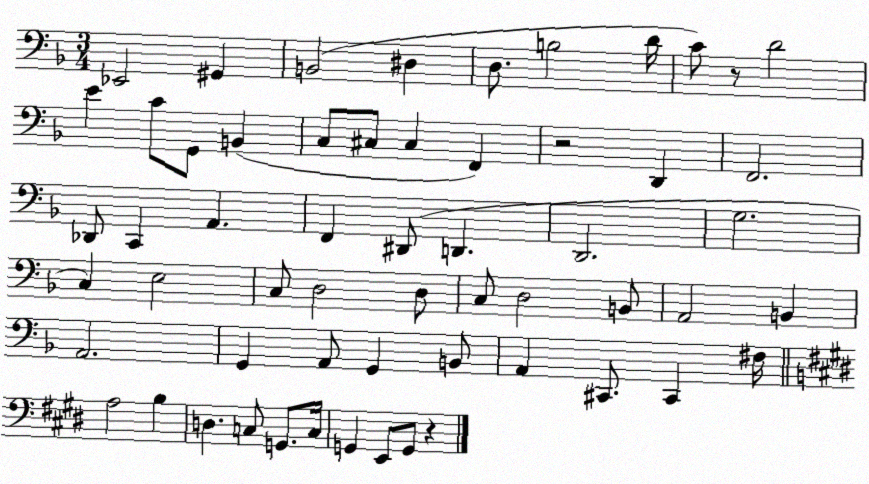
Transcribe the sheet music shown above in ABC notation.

X:1
T:
M:3/4
L:1/8
K:F clef=bass
_E,,4 ^G,,2 | (=B,,4 ^D,2 | D,3/2 =B,4 D/2 | C) z D4 |
E2 C G,, (=B,,2 | C, ^C, ^C,2 F,,2) | z4 D,,2 | F,,6 |
_D,, C,,2 A,,3 | F,,2 (^D,, =D,,3 | D,,6 | G,6 |
C,2) E,4 | C, D,4 D, | C, D,4 =B,, | A,,4 =B,,2 |
A,,6 | G,,2 A,, G,,2 =B,, | A,,2 ^C,,3/2 ^C,,2 ^F,/2 ||
K:E clef=bass
A,4 B,2 | =D,3 =C, =G,,3/2 =C,/2 | =G,,2 E,, =G,, z2 |]